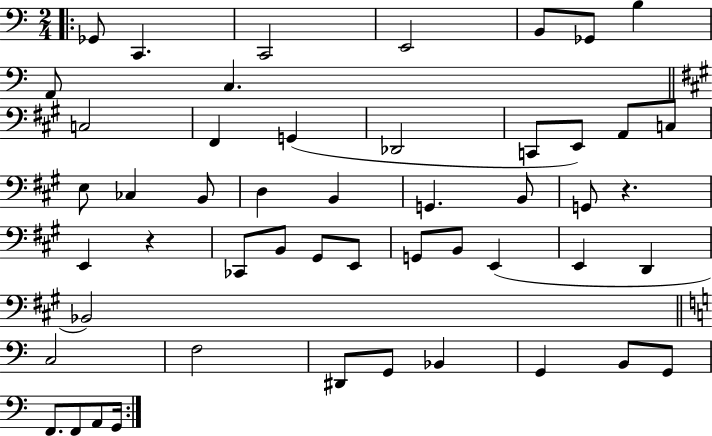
{
  \clef bass
  \numericTimeSignature
  \time 2/4
  \key c \major
  \repeat volta 2 { \bar ".|:" ges,8 c,4. | c,2 | e,2 | b,8 ges,8 b4 | \break a,8 c4. | \bar "||" \break \key a \major c2 | fis,4 g,4( | des,2 | c,8 e,8) a,8 c8 | \break e8 ces4 b,8 | d4 b,4 | g,4. b,8 | g,8 r4. | \break e,4 r4 | ces,8 b,8 gis,8 e,8 | g,8 b,8 e,4( | e,4 d,4 | \break bes,2) | \bar "||" \break \key c \major c2 | f2 | dis,8 g,8 bes,4 | g,4 b,8 g,8 | \break f,8. f,8 a,8 g,16 | }
}